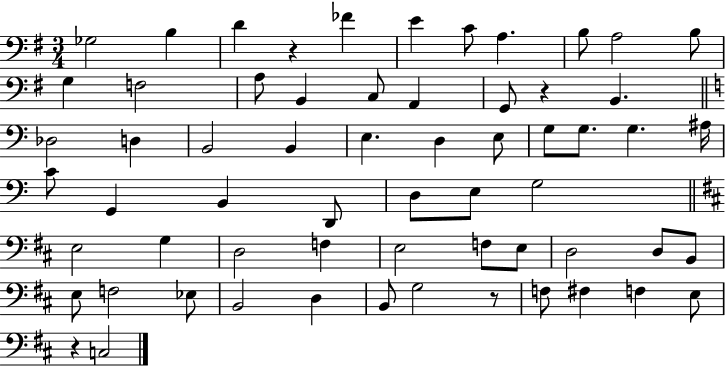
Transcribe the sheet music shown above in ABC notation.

X:1
T:
M:3/4
L:1/8
K:G clef=bass
_G,4 B,2 | D2 z2 _F2 | E2 C A,3 | B, A,4 B, |
G,2 =F,4 | A, B,,2 C, A,,2 | G,, z2 B,,3 ||
K:Am clef=bass
_D,4 =D,2 | B,,4 B,,2 | E,3 D,2 E, | G, G,3/2 G,3 ^A,/2 |
C G,,2 B,,2 D,, | D, E, G,4 ||
K:D clef=bass
E,4 G,2 | D,4 =F,2 | E,4 =F, E, | D,4 D, B,, |
E, =F,4 _E, | B,,4 D,2 | B,, G,4 z | =F, ^F,2 =F,2 E, |
z2 =C,4 |]